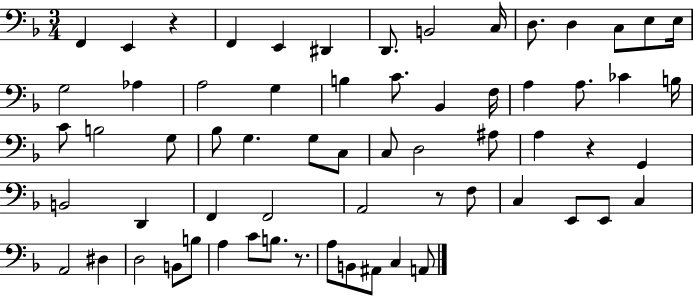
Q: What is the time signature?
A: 3/4